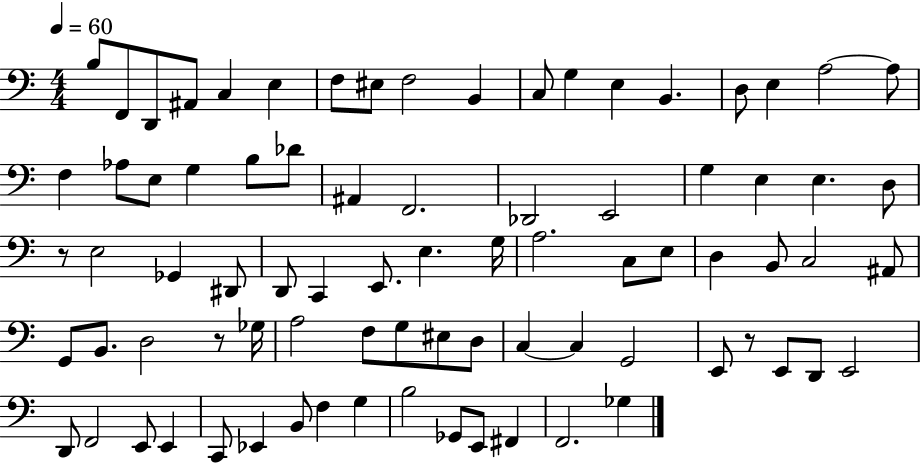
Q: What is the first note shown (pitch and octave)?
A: B3